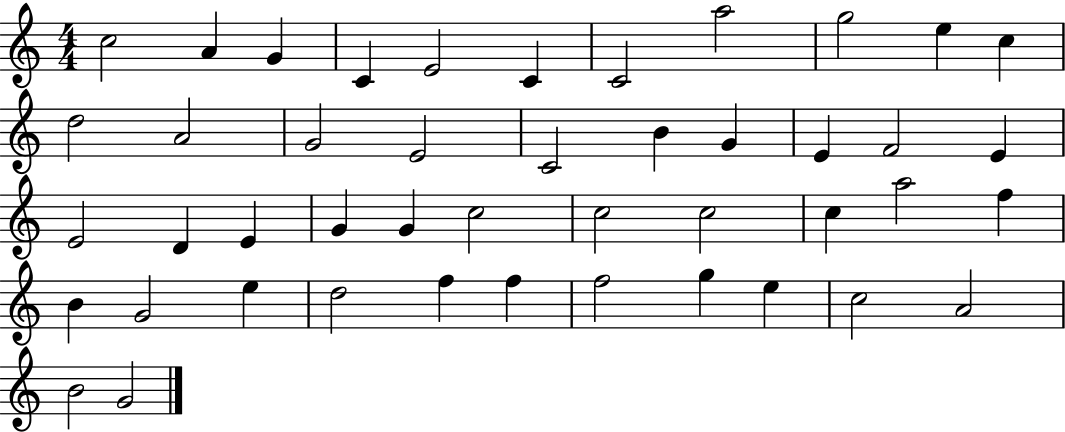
{
  \clef treble
  \numericTimeSignature
  \time 4/4
  \key c \major
  c''2 a'4 g'4 | c'4 e'2 c'4 | c'2 a''2 | g''2 e''4 c''4 | \break d''2 a'2 | g'2 e'2 | c'2 b'4 g'4 | e'4 f'2 e'4 | \break e'2 d'4 e'4 | g'4 g'4 c''2 | c''2 c''2 | c''4 a''2 f''4 | \break b'4 g'2 e''4 | d''2 f''4 f''4 | f''2 g''4 e''4 | c''2 a'2 | \break b'2 g'2 | \bar "|."
}